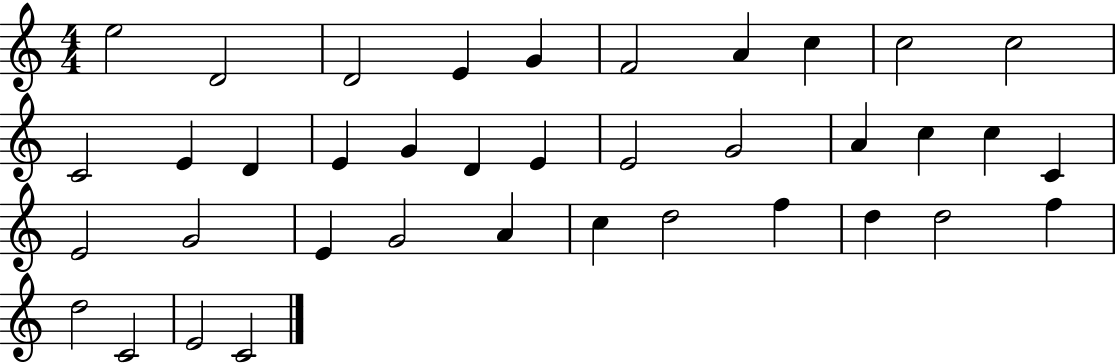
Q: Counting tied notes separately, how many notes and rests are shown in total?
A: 38